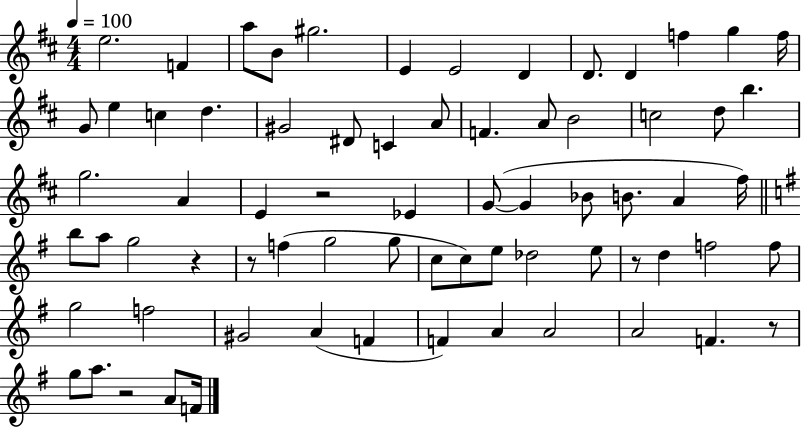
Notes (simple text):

E5/h. F4/q A5/e B4/e G#5/h. E4/q E4/h D4/q D4/e. D4/q F5/q G5/q F5/s G4/e E5/q C5/q D5/q. G#4/h D#4/e C4/q A4/e F4/q. A4/e B4/h C5/h D5/e B5/q. G5/h. A4/q E4/q R/h Eb4/q G4/e G4/q Bb4/e B4/e. A4/q F#5/s B5/e A5/e G5/h R/q R/e F5/q G5/h G5/e C5/e C5/e E5/e Db5/h E5/e R/e D5/q F5/h F5/e G5/h F5/h G#4/h A4/q F4/q F4/q A4/q A4/h A4/h F4/q. R/e G5/e A5/e. R/h A4/e F4/s